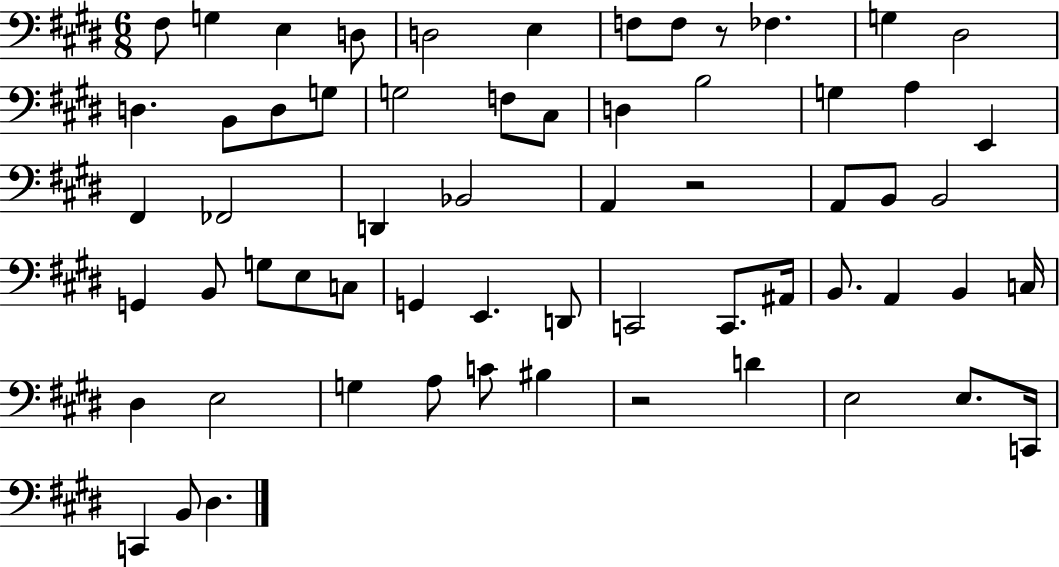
{
  \clef bass
  \numericTimeSignature
  \time 6/8
  \key e \major
  fis8 g4 e4 d8 | d2 e4 | f8 f8 r8 fes4. | g4 dis2 | \break d4. b,8 d8 g8 | g2 f8 cis8 | d4 b2 | g4 a4 e,4 | \break fis,4 fes,2 | d,4 bes,2 | a,4 r2 | a,8 b,8 b,2 | \break g,4 b,8 g8 e8 c8 | g,4 e,4. d,8 | c,2 c,8. ais,16 | b,8. a,4 b,4 c16 | \break dis4 e2 | g4 a8 c'8 bis4 | r2 d'4 | e2 e8. c,16 | \break c,4 b,8 dis4. | \bar "|."
}